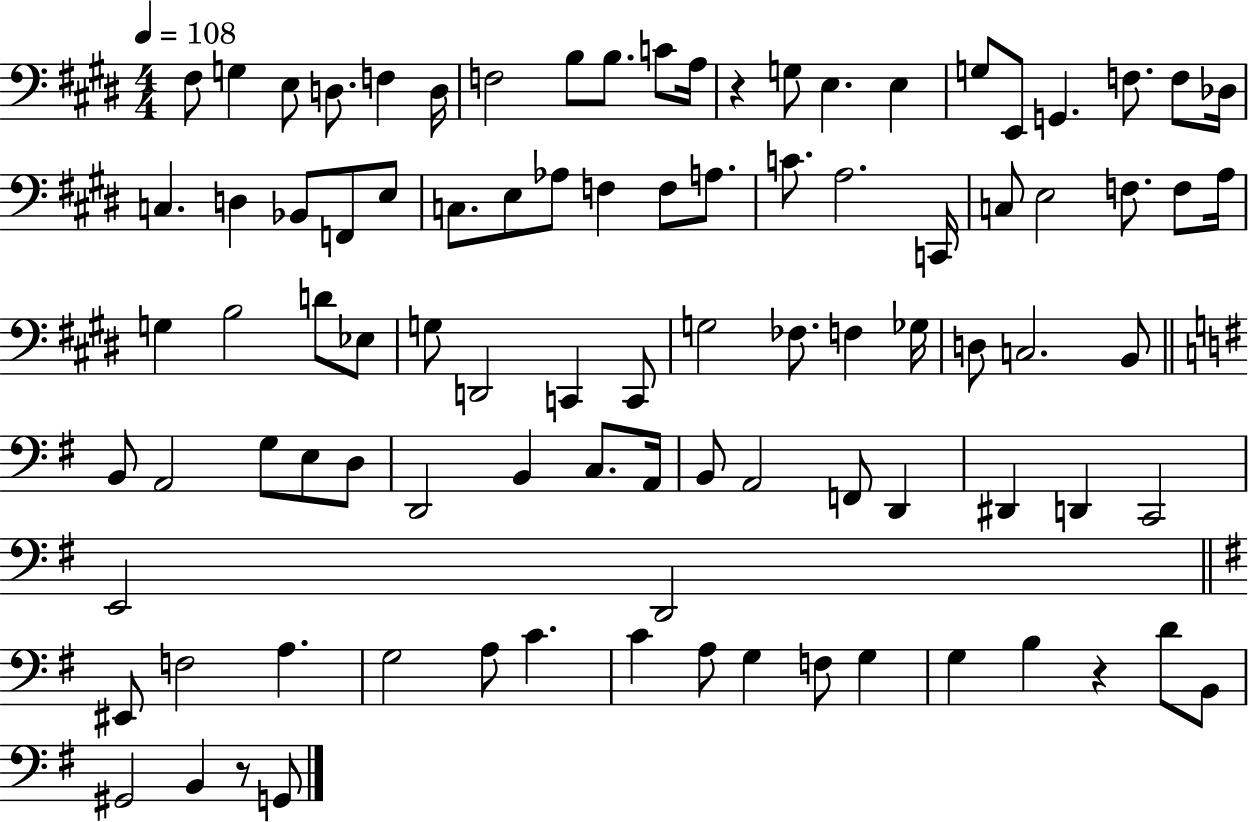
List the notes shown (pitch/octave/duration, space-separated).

F#3/e G3/q E3/e D3/e. F3/q D3/s F3/h B3/e B3/e. C4/e A3/s R/q G3/e E3/q. E3/q G3/e E2/e G2/q. F3/e. F3/e Db3/s C3/q. D3/q Bb2/e F2/e E3/e C3/e. E3/e Ab3/e F3/q F3/e A3/e. C4/e. A3/h. C2/s C3/e E3/h F3/e. F3/e A3/s G3/q B3/h D4/e Eb3/e G3/e D2/h C2/q C2/e G3/h Fb3/e. F3/q Gb3/s D3/e C3/h. B2/e B2/e A2/h G3/e E3/e D3/e D2/h B2/q C3/e. A2/s B2/e A2/h F2/e D2/q D#2/q D2/q C2/h E2/h D2/h E#2/e F3/h A3/q. G3/h A3/e C4/q. C4/q A3/e G3/q F3/e G3/q G3/q B3/q R/q D4/e B2/e G#2/h B2/q R/e G2/e